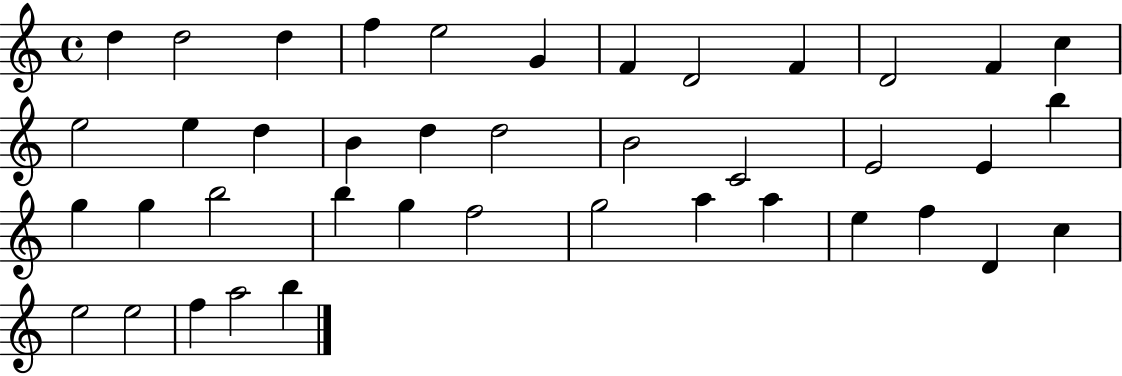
{
  \clef treble
  \time 4/4
  \defaultTimeSignature
  \key c \major
  d''4 d''2 d''4 | f''4 e''2 g'4 | f'4 d'2 f'4 | d'2 f'4 c''4 | \break e''2 e''4 d''4 | b'4 d''4 d''2 | b'2 c'2 | e'2 e'4 b''4 | \break g''4 g''4 b''2 | b''4 g''4 f''2 | g''2 a''4 a''4 | e''4 f''4 d'4 c''4 | \break e''2 e''2 | f''4 a''2 b''4 | \bar "|."
}